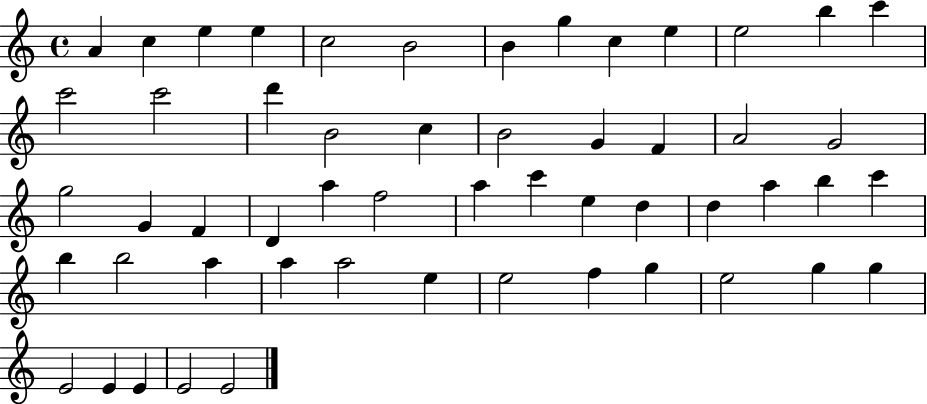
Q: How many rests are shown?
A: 0